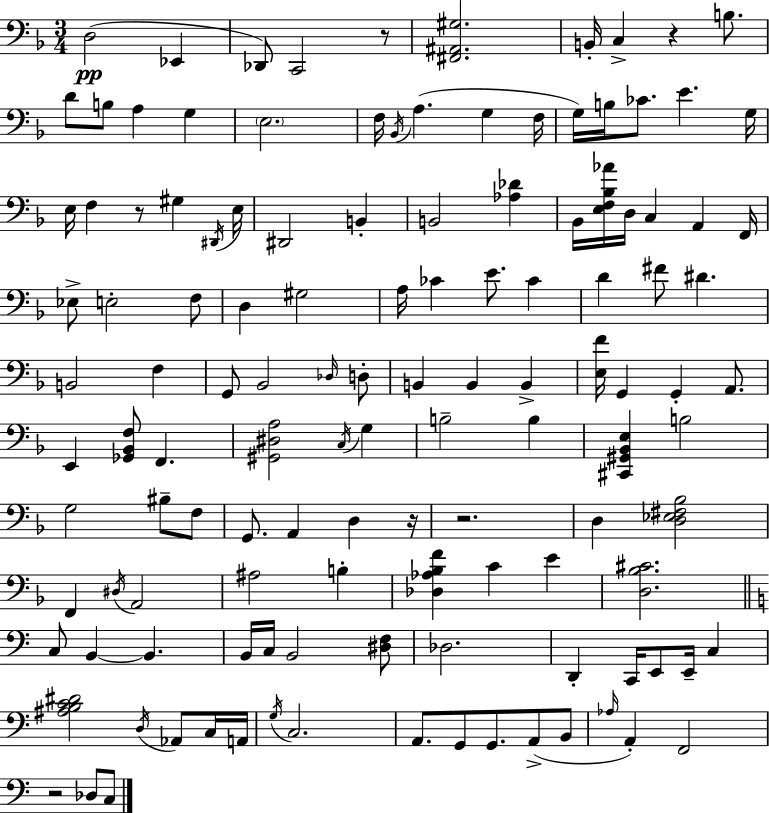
{
  \clef bass
  \numericTimeSignature
  \time 3/4
  \key f \major
  d2(\pp ees,4 | des,8) c,2 r8 | <fis, ais, gis>2. | b,16-. c4-> r4 b8. | \break d'8 b8 a4 g4 | \parenthesize e2. | f16 \acciaccatura { bes,16 } a4.( g4 f16 | g16) b16 ces'8. e'4. g16 | \break e16 f4 r8 gis4 \acciaccatura { dis,16 } e16 | dis,2 b,4-. | b,2 <aes des'>4 | bes,16 <e f bes aes'>16 d16 c4 a,4 f,16 | \break ees8-> e2-. f8 | d4 gis2 | a16 ces'4 e'8. ces'4 | d'4 fis'8 dis'4. | \break b,2 f4 | g,8 bes,2 \grace { des16 } d8-. | b,4 b,4 b,4-> | <e f'>16 g,4 g,4-. a,8. | \break e,4 <ges, bes, f>8 f,4. | <gis, dis a>2 \acciaccatura { c16 } g4 | b2-- b4 | <cis, gis, bes, e>4 b2 | \break g2 bis8-- f8 | g,8. a,4 d4 r16 | r2. | d4 <d ees fis bes>2 | \break f,4 \acciaccatura { dis16 } a,2 | ais2 b4-. | <des aes bes f'>4 c'4 e'4 | <d bes cis'>2. | \break \bar "||" \break \key c \major c8 b,4~ b,4. | b,16 c16 b,2 <dis f>8 | des2. | d,4-. c,16 e,8 e,16-- c4 | \break <ais b c' dis'>2 \acciaccatura { d16 } aes,8 c16 a,16 | \acciaccatura { g16 } c2. | a,8. g,8 g,8. a,8->( b,8 | \grace { aes16 }) a,4-. f,2 | \break r2 des8 c8 | \bar "|."
}